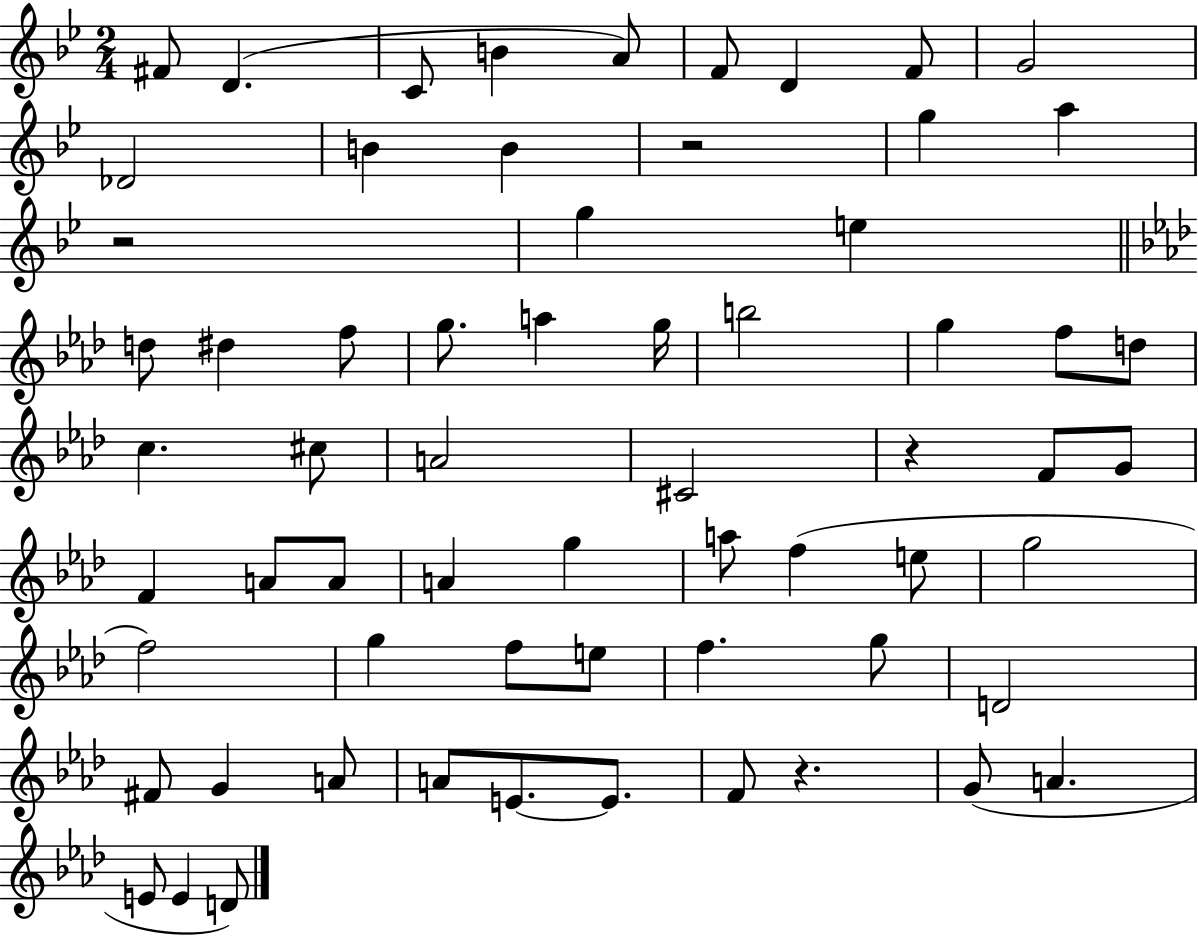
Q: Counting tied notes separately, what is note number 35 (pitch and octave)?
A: A4